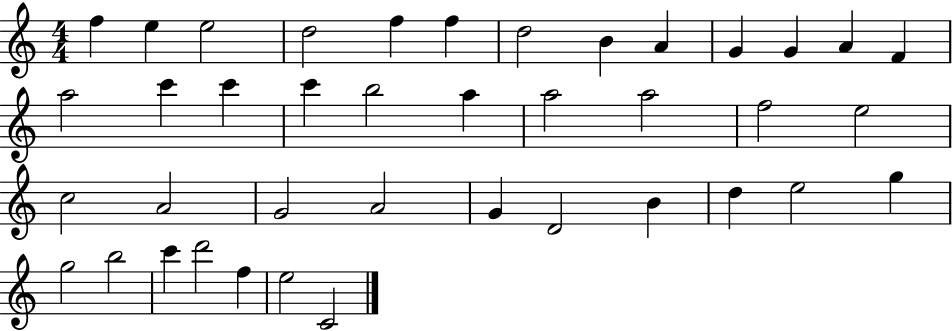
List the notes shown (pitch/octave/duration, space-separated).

F5/q E5/q E5/h D5/h F5/q F5/q D5/h B4/q A4/q G4/q G4/q A4/q F4/q A5/h C6/q C6/q C6/q B5/h A5/q A5/h A5/h F5/h E5/h C5/h A4/h G4/h A4/h G4/q D4/h B4/q D5/q E5/h G5/q G5/h B5/h C6/q D6/h F5/q E5/h C4/h